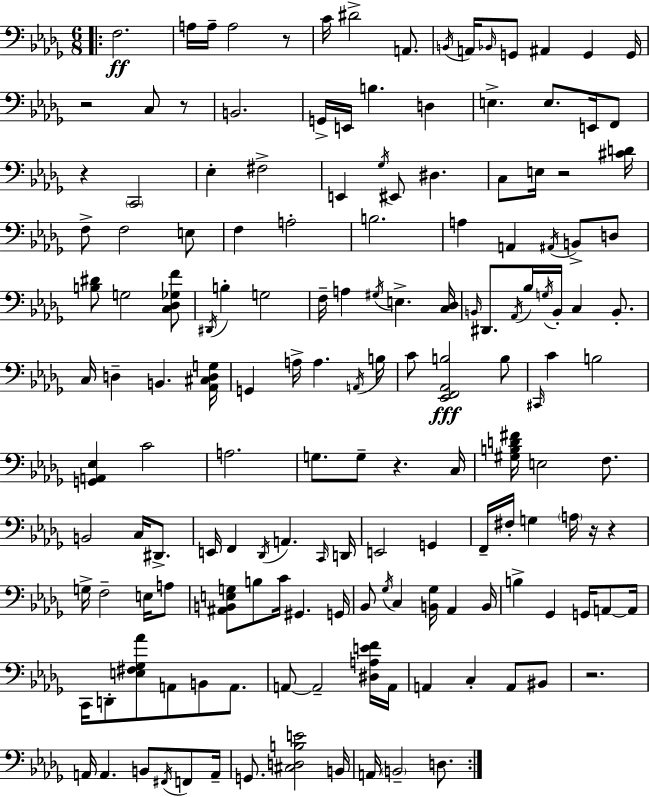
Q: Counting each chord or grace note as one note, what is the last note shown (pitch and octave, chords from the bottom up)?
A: D3